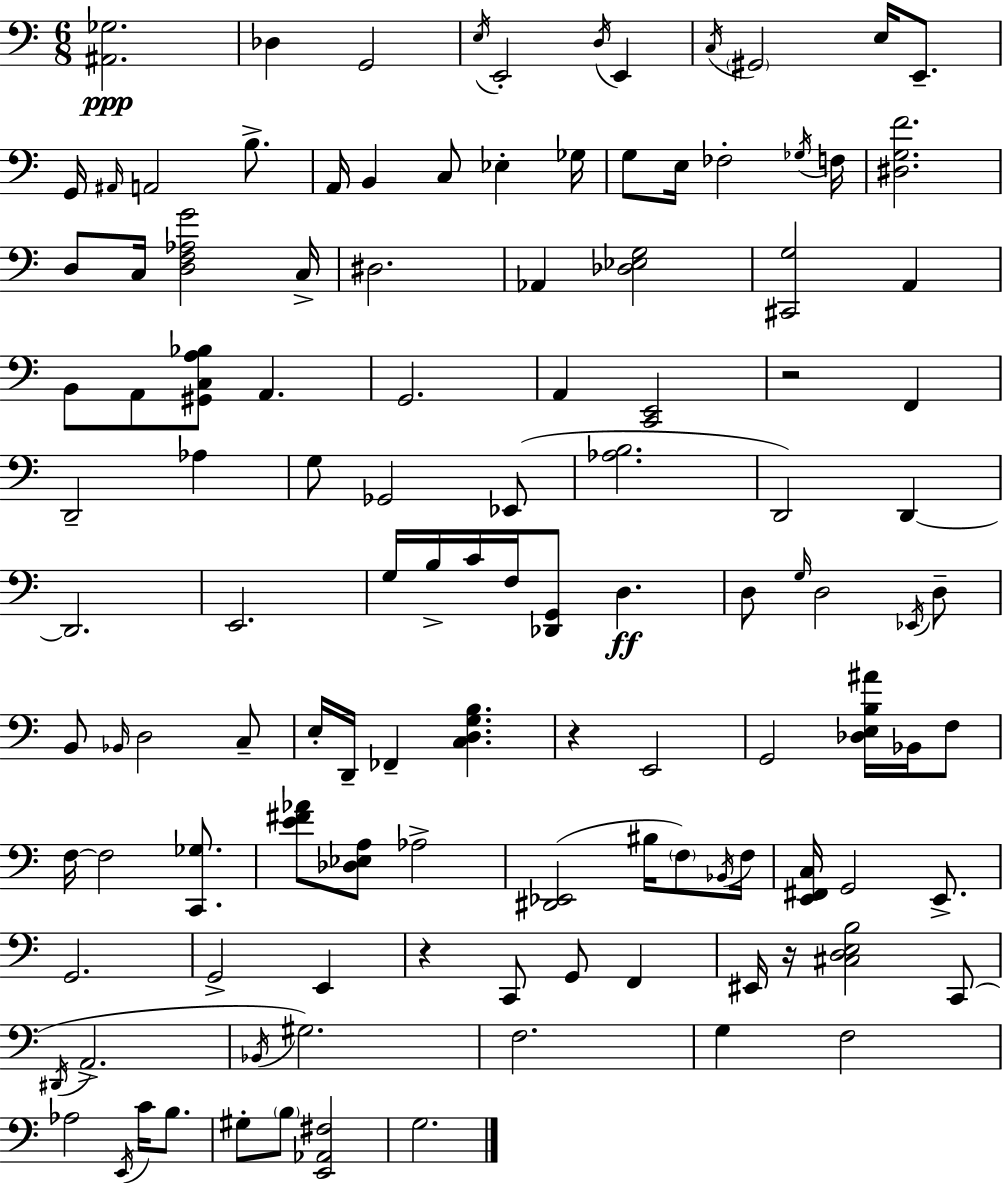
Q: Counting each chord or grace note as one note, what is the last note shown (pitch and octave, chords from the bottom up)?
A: G3